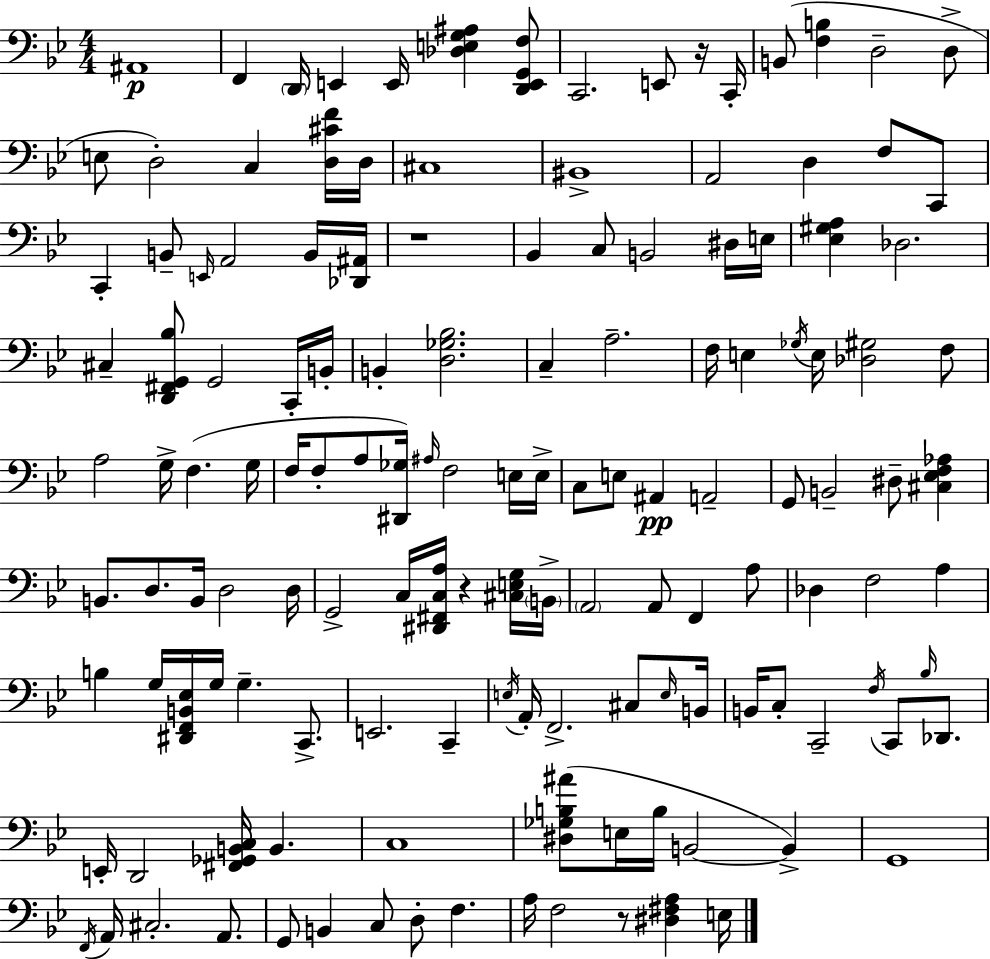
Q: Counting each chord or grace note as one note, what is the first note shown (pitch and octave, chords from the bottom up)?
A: A#2